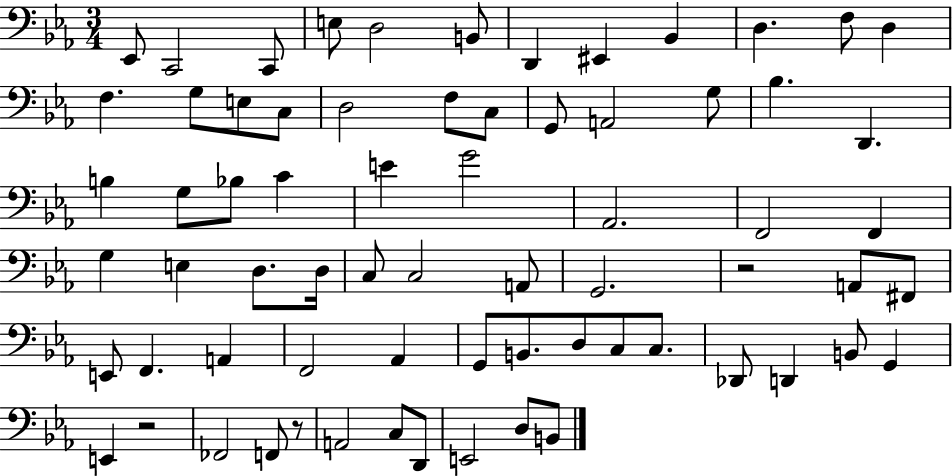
Eb2/e C2/h C2/e E3/e D3/h B2/e D2/q E#2/q Bb2/q D3/q. F3/e D3/q F3/q. G3/e E3/e C3/e D3/h F3/e C3/e G2/e A2/h G3/e Bb3/q. D2/q. B3/q G3/e Bb3/e C4/q E4/q G4/h Ab2/h. F2/h F2/q G3/q E3/q D3/e. D3/s C3/e C3/h A2/e G2/h. R/h A2/e F#2/e E2/e F2/q. A2/q F2/h Ab2/q G2/e B2/e. D3/e C3/e C3/e. Db2/e D2/q B2/e G2/q E2/q R/h Fb2/h F2/e R/e A2/h C3/e D2/e E2/h D3/e B2/e